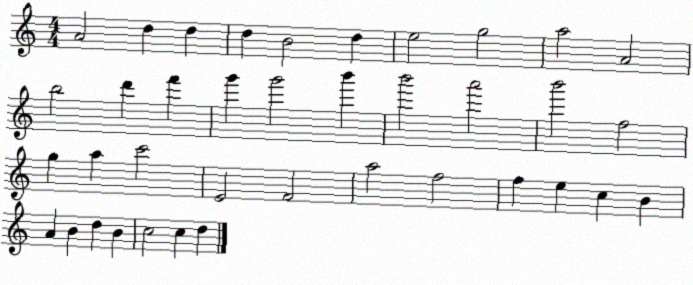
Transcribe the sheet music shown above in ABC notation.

X:1
T:
M:4/4
L:1/8
K:C
A4 d2 d2 | d2 B4 d2 | e4 g4 | a4 A4 |
b4 d'2 f'2 | g'2 g'4 b'2 | b'4 a'4 | b'4 f4 |
g2 a2 c'4 | E4 F4 | a4 f4 | f2 e2 c2 B2 |
A2 B2 d2 B2 | c4 c2 d2 |]